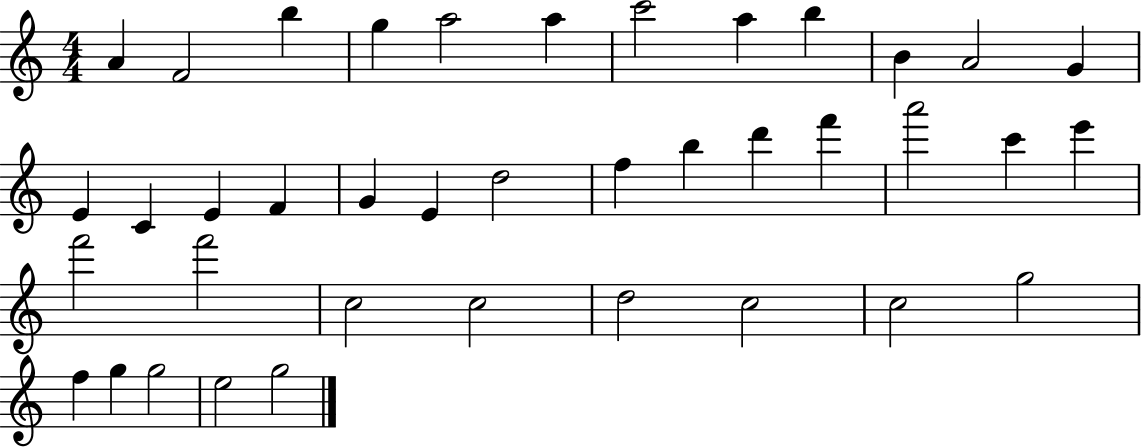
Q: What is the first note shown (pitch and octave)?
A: A4